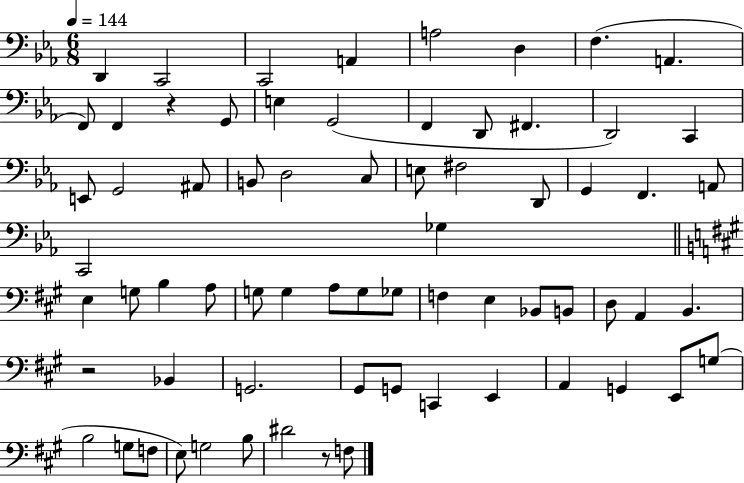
D2/q C2/h C2/h A2/q A3/h D3/q F3/q. A2/q. F2/e F2/q R/q G2/e E3/q G2/h F2/q D2/e F#2/q. D2/h C2/q E2/e G2/h A#2/e B2/e D3/h C3/e E3/e F#3/h D2/e G2/q F2/q. A2/e C2/h Gb3/q E3/q G3/e B3/q A3/e G3/e G3/q A3/e G3/e Gb3/e F3/q E3/q Bb2/e B2/e D3/e A2/q B2/q. R/h Bb2/q G2/h. G#2/e G2/e C2/q E2/q A2/q G2/q E2/e G3/e B3/h G3/e F3/e E3/e G3/h B3/e D#4/h R/e F3/e